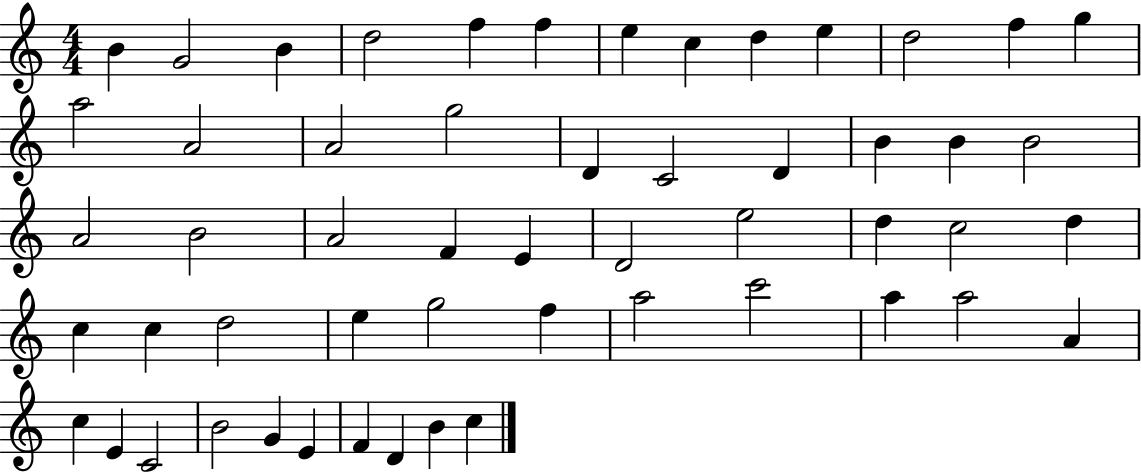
B4/q G4/h B4/q D5/h F5/q F5/q E5/q C5/q D5/q E5/q D5/h F5/q G5/q A5/h A4/h A4/h G5/h D4/q C4/h D4/q B4/q B4/q B4/h A4/h B4/h A4/h F4/q E4/q D4/h E5/h D5/q C5/h D5/q C5/q C5/q D5/h E5/q G5/h F5/q A5/h C6/h A5/q A5/h A4/q C5/q E4/q C4/h B4/h G4/q E4/q F4/q D4/q B4/q C5/q